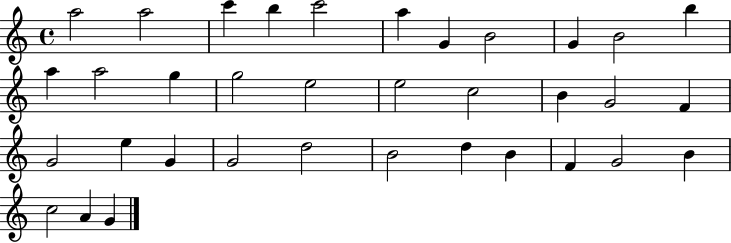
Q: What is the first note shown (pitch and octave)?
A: A5